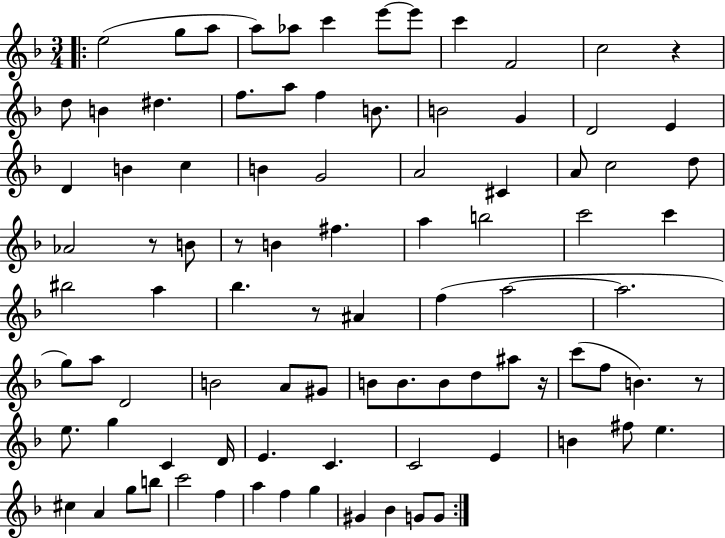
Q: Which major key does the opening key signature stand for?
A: F major